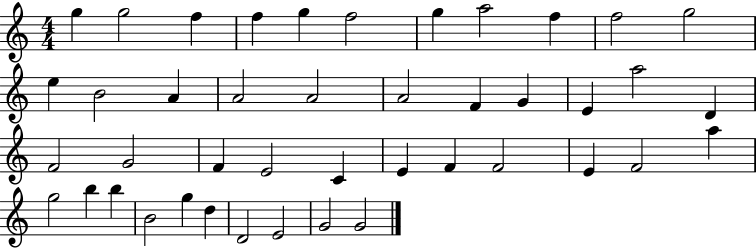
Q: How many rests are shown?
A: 0